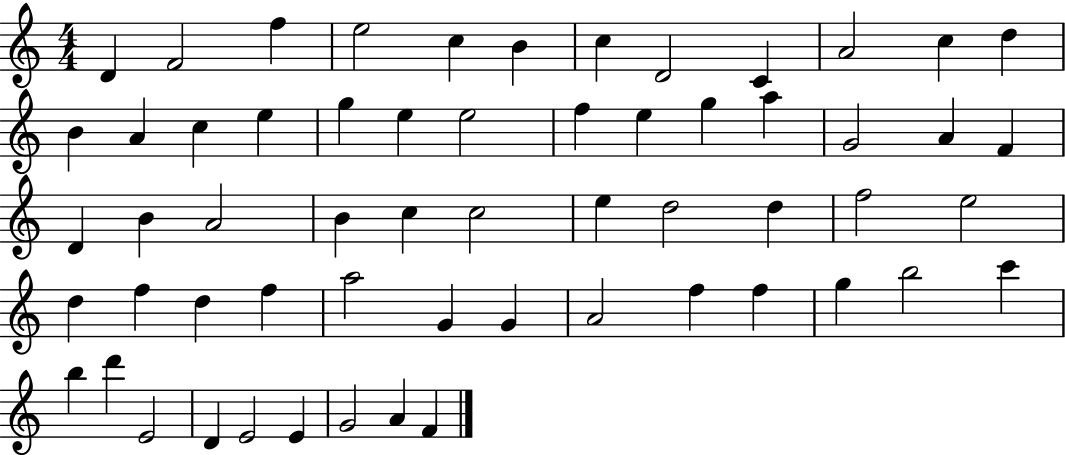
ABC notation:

X:1
T:
M:4/4
L:1/8
K:C
D2 F4 f2 | e4 c2 B2 | c2 D4 C2 | A4 c2 d2 |
B2 A2 c2 e2 | g2 e2 e4 | f2 e2 g2 a2 | G4 A2 F2 |
D2 B2 A4 | B2 c2 c4 | e2 d4 d2 | f4 e4 |
d2 f2 d2 f2 | a4 G2 G2 | A4 f2 f2 | g2 b4 c'2 |
b2 d'2 E4 | D2 E4 E2 | G4 A2 F2 |]